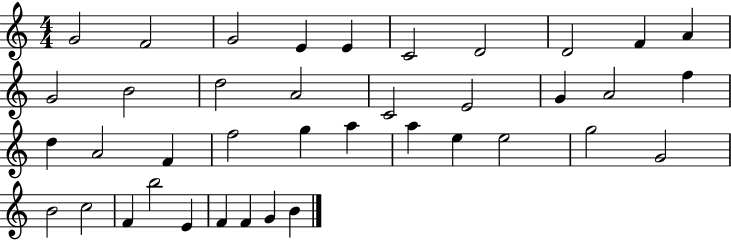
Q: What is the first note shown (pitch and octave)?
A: G4